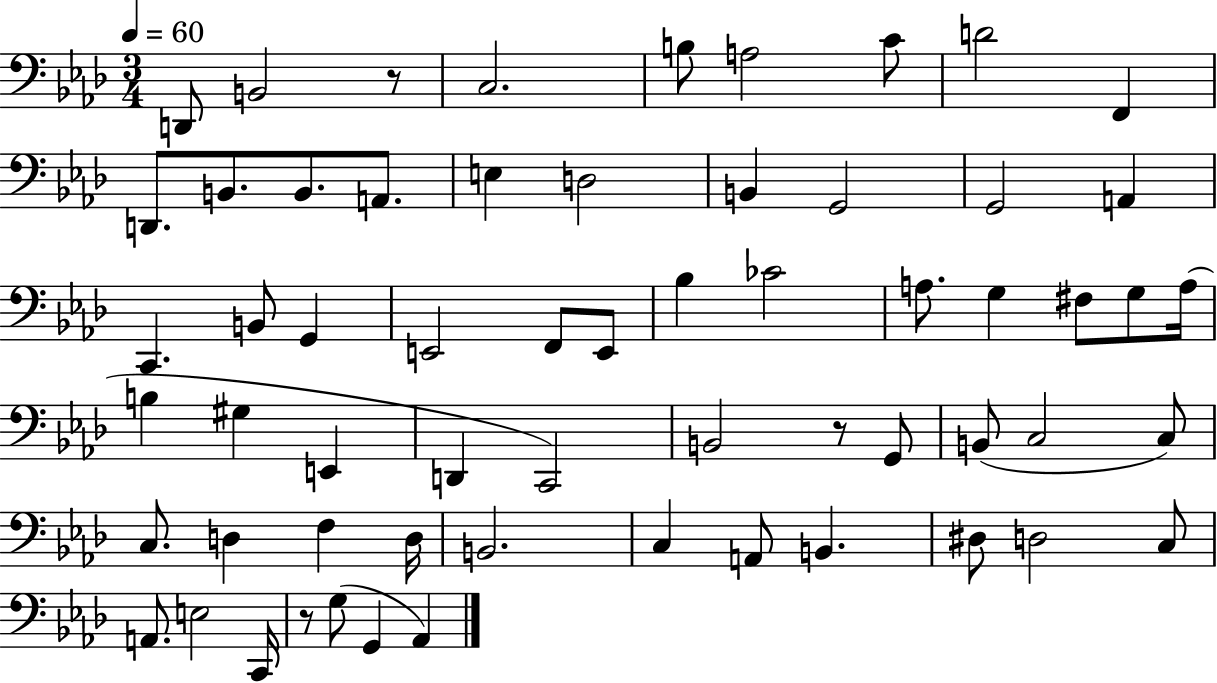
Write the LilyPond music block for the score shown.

{
  \clef bass
  \numericTimeSignature
  \time 3/4
  \key aes \major
  \tempo 4 = 60
  d,8 b,2 r8 | c2. | b8 a2 c'8 | d'2 f,4 | \break d,8. b,8. b,8. a,8. | e4 d2 | b,4 g,2 | g,2 a,4 | \break c,4. b,8 g,4 | e,2 f,8 e,8 | bes4 ces'2 | a8. g4 fis8 g8 a16( | \break b4 gis4 e,4 | d,4 c,2) | b,2 r8 g,8 | b,8( c2 c8) | \break c8. d4 f4 d16 | b,2. | c4 a,8 b,4. | dis8 d2 c8 | \break a,8. e2 c,16 | r8 g8( g,4 aes,4) | \bar "|."
}